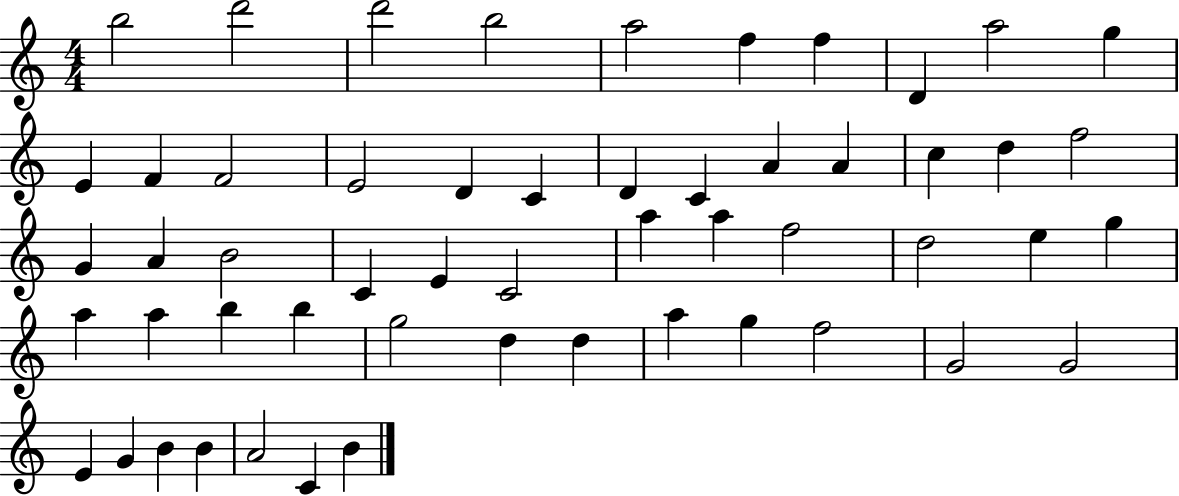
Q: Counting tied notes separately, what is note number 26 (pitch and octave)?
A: B4